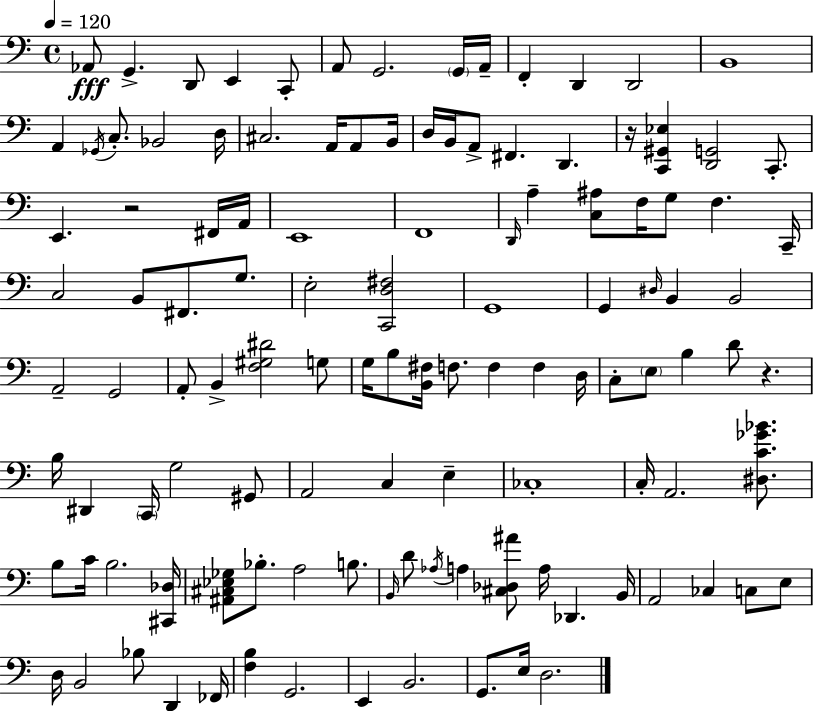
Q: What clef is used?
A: bass